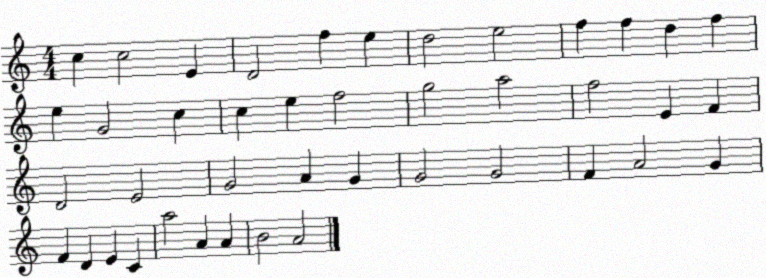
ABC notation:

X:1
T:
M:4/4
L:1/8
K:C
c2 c4 E2 | D4 f2 e2 | d4 e4 | f2 f2 d2 f2 |
e2 G4 c2 | c2 e2 f4 | g4 a4 | f4 E2 F2 |
D4 E4 | G4 A2 G2 | G4 G4 | F2 A4 G2 |
F2 D2 E2 C2 | a4 A2 A2 | B4 A4 |]